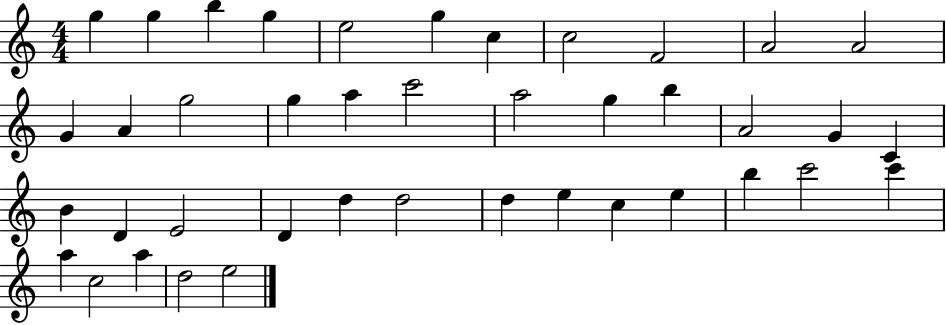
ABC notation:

X:1
T:
M:4/4
L:1/8
K:C
g2 g2 b2 g2 | e4 g2 c2 | c4 F4 | A4 A4 |
G2 A2 g4 | g2 a2 c'4 | a4 g2 b2 | A4 G2 C2 |
B2 D2 E4 | D2 d2 d4 | d2 e2 c2 e2 | b2 c'4 c'2 |
a2 c4 a2 | d4 e4 |]